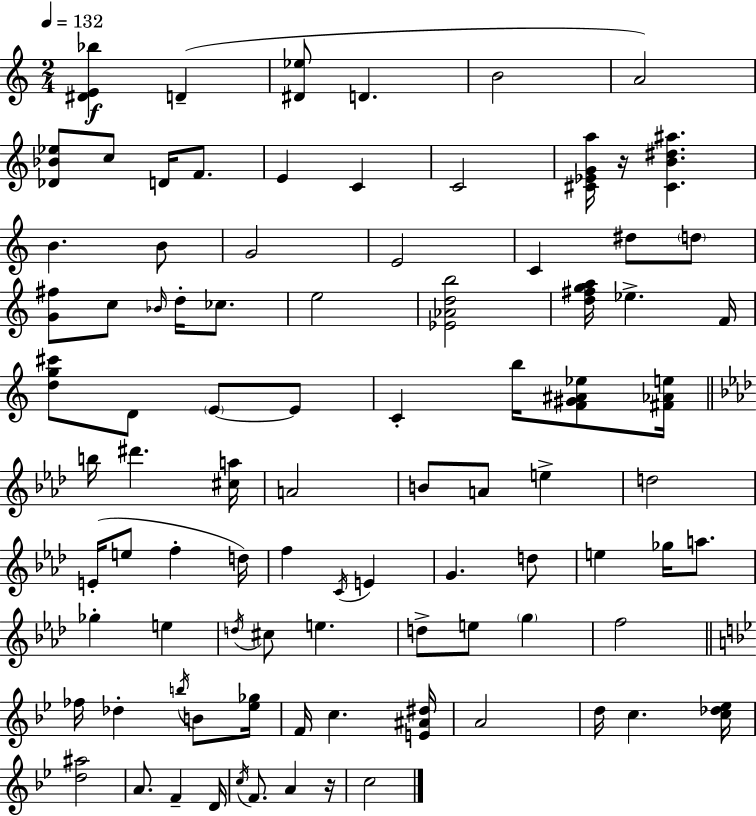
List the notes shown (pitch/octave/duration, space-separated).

[D#4,E4,Bb5]/q D4/q [D#4,Eb5]/e D4/q. B4/h A4/h [Db4,Bb4,Eb5]/e C5/e D4/s F4/e. E4/q C4/q C4/h [C#4,Eb4,G4,A5]/s R/s [C#4,B4,D#5,A#5]/q. B4/q. B4/e G4/h E4/h C4/q D#5/e D5/e [G4,F#5]/e C5/e {Bb4/s} D5/s Cb5/e. E5/h [Eb4,Ab4,D5,B5]/h [D5,F#5,G5,A5]/s Eb5/q. F4/s [D5,G5,C#6]/e D4/e E4/e E4/e C4/q B5/s [F4,G#4,A#4,Eb5]/e [F#4,Ab4,E5]/s B5/s D#6/q. [C#5,A5]/s A4/h B4/e A4/e E5/q D5/h E4/s E5/e F5/q D5/s F5/q {C4/s} E4/q G4/q. D5/e E5/q Gb5/s A5/e. Gb5/q E5/q {D5/s} C#5/e E5/q. D5/e E5/e G5/q F5/h Fb5/s Db5/q {B5/s} B4/e [Eb5,Gb5]/s F4/s C5/q. [E4,A#4,D#5]/s A4/h D5/s C5/q. [C5,Db5,Eb5]/s [D5,A#5]/h A4/e. F4/q D4/s {C5/s} F4/e. A4/q R/s C5/h